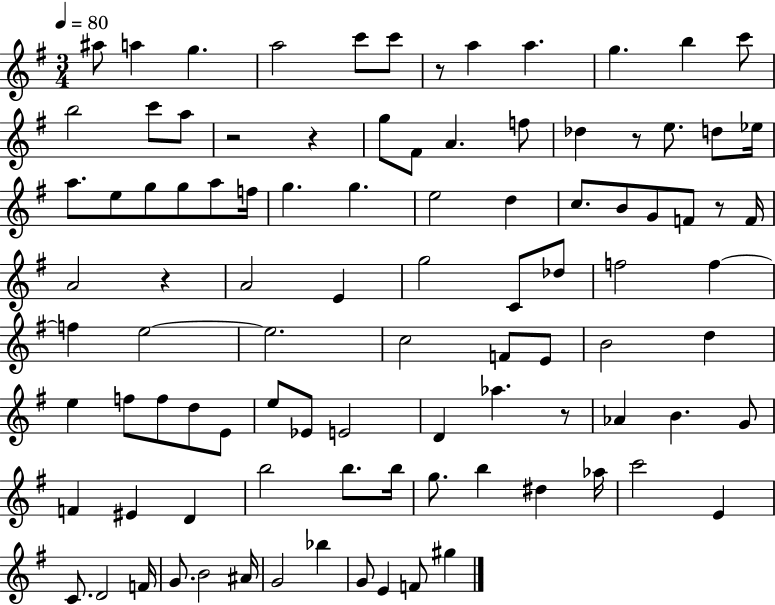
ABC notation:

X:1
T:
M:3/4
L:1/8
Q:1/4=80
K:G
^a =a2 g3 | a4 c' c' | z a2 a3 | g3 b2 c' |
b4 c' a | z4 z2 | g F A3 =f | _d2 z e3/2 =d _e/2 |
a3/2 e g g a =f/2 | g3 g3 | e4 d2 | c3/2 B G =F z =F/2 |
A4 z2 | A4 E2 | g4 C _d | =f4 =f2- |
=f2 e4- | e6 | c4 =F E | B4 d2 |
e2 =f =f d E | e _E =E4 | D2 _a3 z | _A2 B3 G |
=F2 ^E2 D2 | b4 b3/2 b/2 | g3/2 b2 ^d2 _a/2 | c'4 E2 |
C3/2 D4 =F/2 | G3/2 B4 ^A/2 | G4 _b2 | G E2 =F ^g2 |]